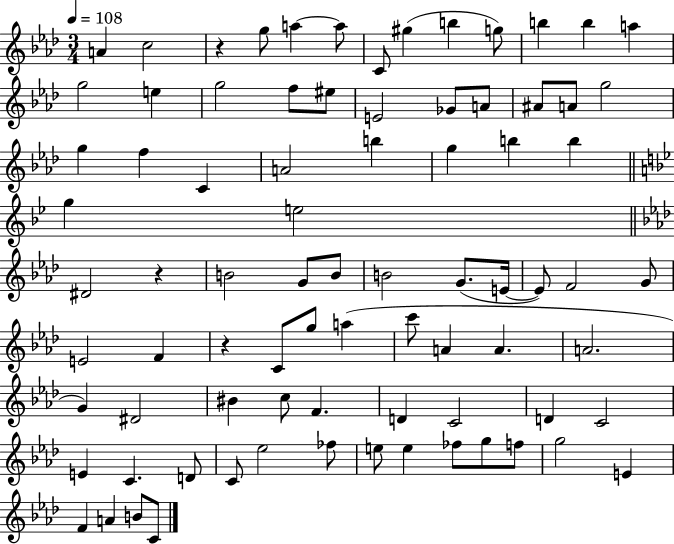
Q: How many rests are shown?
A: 3